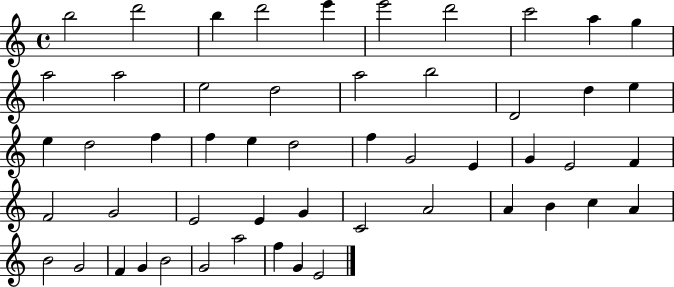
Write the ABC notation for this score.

X:1
T:
M:C
L:1/8
K:C
b4 d'4 | b2 d'4 e'2 | e'4 d'4 | c'4 a2 g2 |
a4 a4 | e4 d4 | a4 b4 | D4 d2 e2 |
e2 d4 f2 | f2 e2 d4 | f2 G4 E2 | G2 E4 F2 |
F4 G4 | E4 E2 G2 | C4 A4 | A2 B2 c2 A2 |
B4 G4 | F2 G2 B4 | G4 a4 | f2 G2 E4 |]